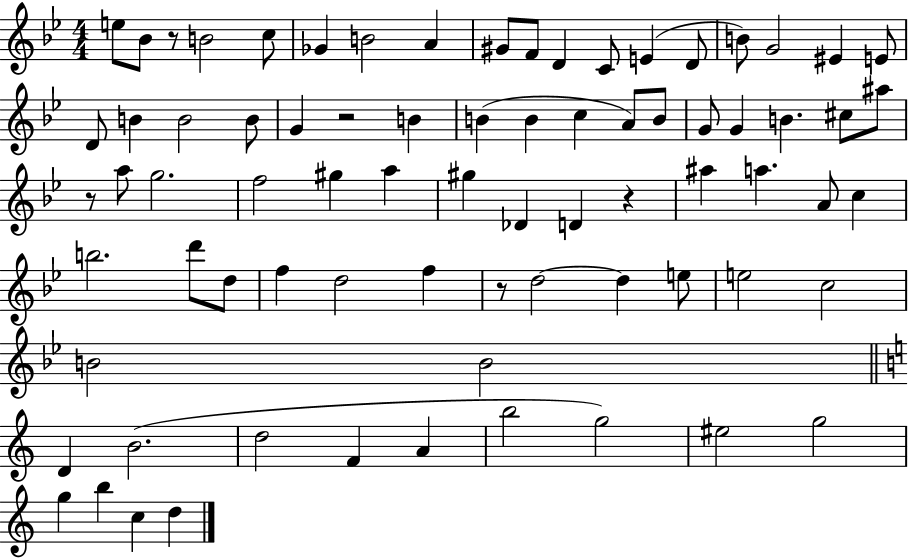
E5/e Bb4/e R/e B4/h C5/e Gb4/q B4/h A4/q G#4/e F4/e D4/q C4/e E4/q D4/e B4/e G4/h E#4/q E4/e D4/e B4/q B4/h B4/e G4/q R/h B4/q B4/q B4/q C5/q A4/e B4/e G4/e G4/q B4/q. C#5/e A#5/e R/e A5/e G5/h. F5/h G#5/q A5/q G#5/q Db4/q D4/q R/q A#5/q A5/q. A4/e C5/q B5/h. D6/e D5/e F5/q D5/h F5/q R/e D5/h D5/q E5/e E5/h C5/h B4/h B4/h D4/q B4/h. D5/h F4/q A4/q B5/h G5/h E#5/h G5/h G5/q B5/q C5/q D5/q